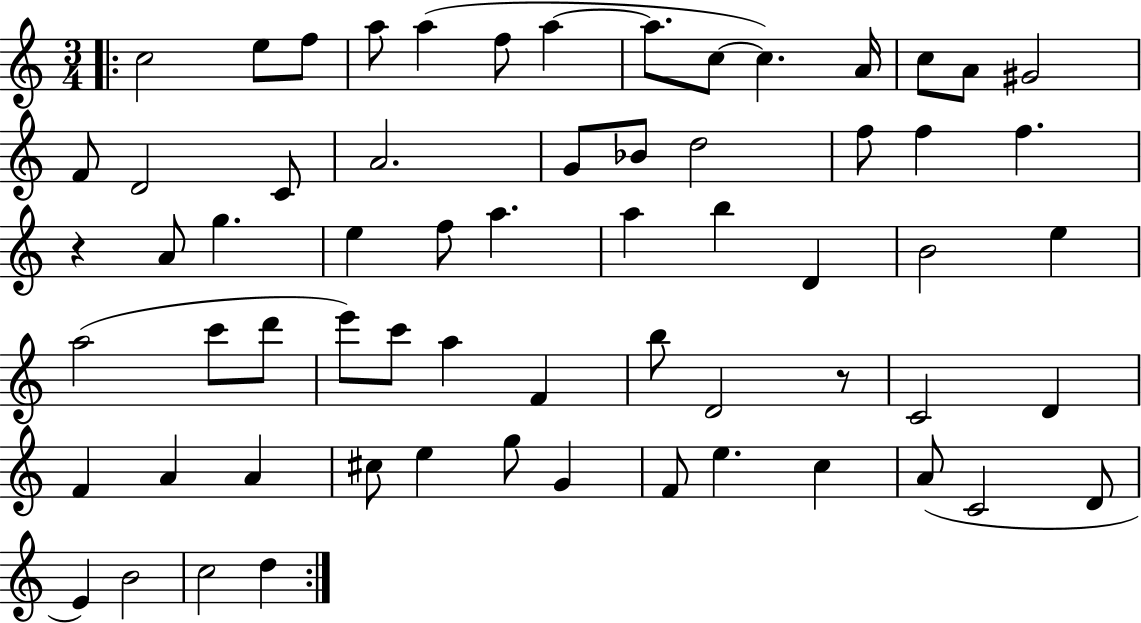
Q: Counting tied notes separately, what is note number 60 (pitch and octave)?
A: B4